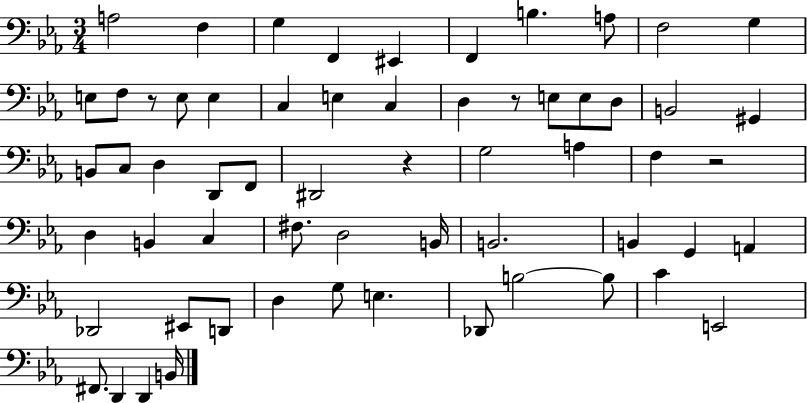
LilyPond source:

{
  \clef bass
  \numericTimeSignature
  \time 3/4
  \key ees \major
  a2 f4 | g4 f,4 eis,4 | f,4 b4. a8 | f2 g4 | \break e8 f8 r8 e8 e4 | c4 e4 c4 | d4 r8 e8 e8 d8 | b,2 gis,4 | \break b,8 c8 d4 d,8 f,8 | dis,2 r4 | g2 a4 | f4 r2 | \break d4 b,4 c4 | fis8. d2 b,16 | b,2. | b,4 g,4 a,4 | \break des,2 eis,8 d,8 | d4 g8 e4. | des,8 b2~ b8 | c'4 e,2 | \break fis,8. d,4 d,4 b,16 | \bar "|."
}